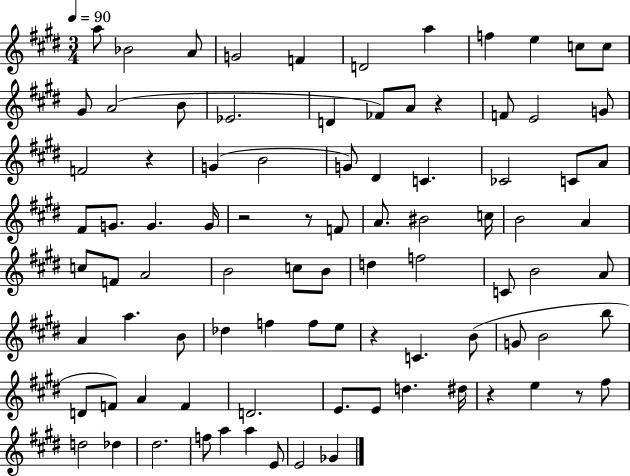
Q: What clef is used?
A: treble